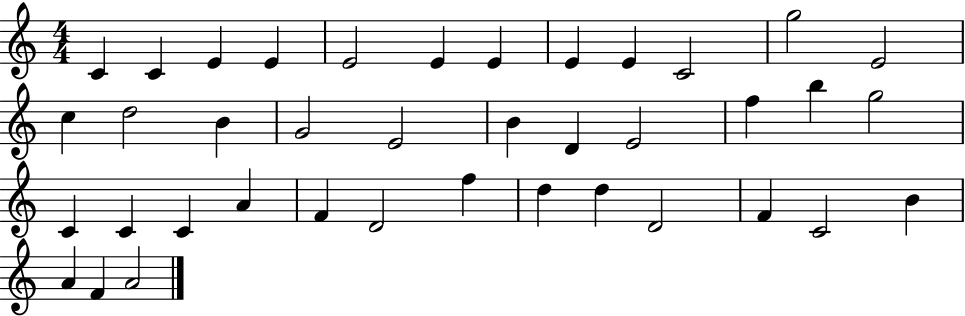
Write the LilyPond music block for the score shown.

{
  \clef treble
  \numericTimeSignature
  \time 4/4
  \key c \major
  c'4 c'4 e'4 e'4 | e'2 e'4 e'4 | e'4 e'4 c'2 | g''2 e'2 | \break c''4 d''2 b'4 | g'2 e'2 | b'4 d'4 e'2 | f''4 b''4 g''2 | \break c'4 c'4 c'4 a'4 | f'4 d'2 f''4 | d''4 d''4 d'2 | f'4 c'2 b'4 | \break a'4 f'4 a'2 | \bar "|."
}